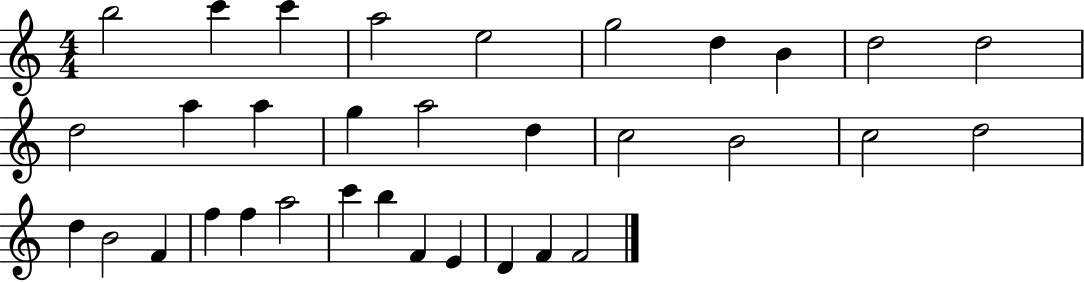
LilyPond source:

{
  \clef treble
  \numericTimeSignature
  \time 4/4
  \key c \major
  b''2 c'''4 c'''4 | a''2 e''2 | g''2 d''4 b'4 | d''2 d''2 | \break d''2 a''4 a''4 | g''4 a''2 d''4 | c''2 b'2 | c''2 d''2 | \break d''4 b'2 f'4 | f''4 f''4 a''2 | c'''4 b''4 f'4 e'4 | d'4 f'4 f'2 | \break \bar "|."
}